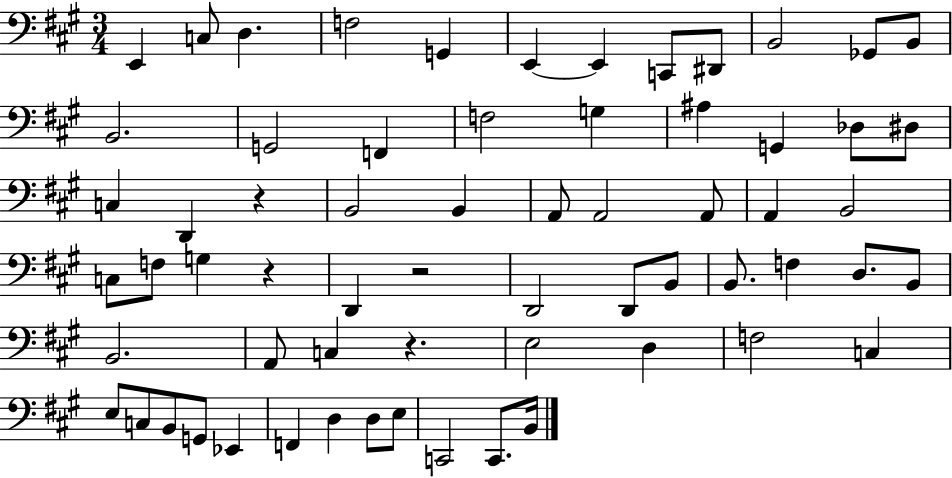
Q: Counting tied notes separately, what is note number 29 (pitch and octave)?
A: A2